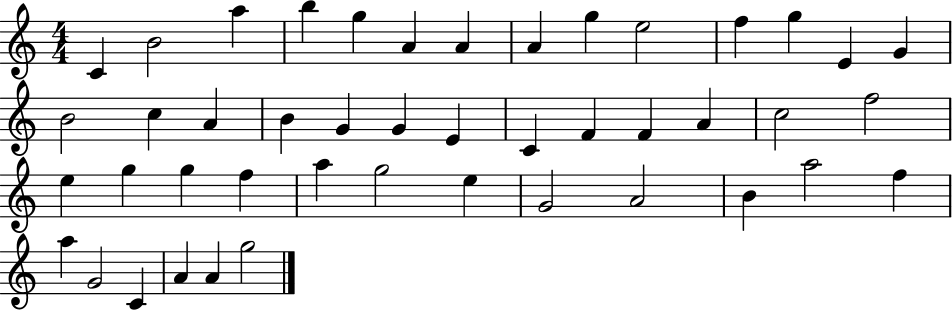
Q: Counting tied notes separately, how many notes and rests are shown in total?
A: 45